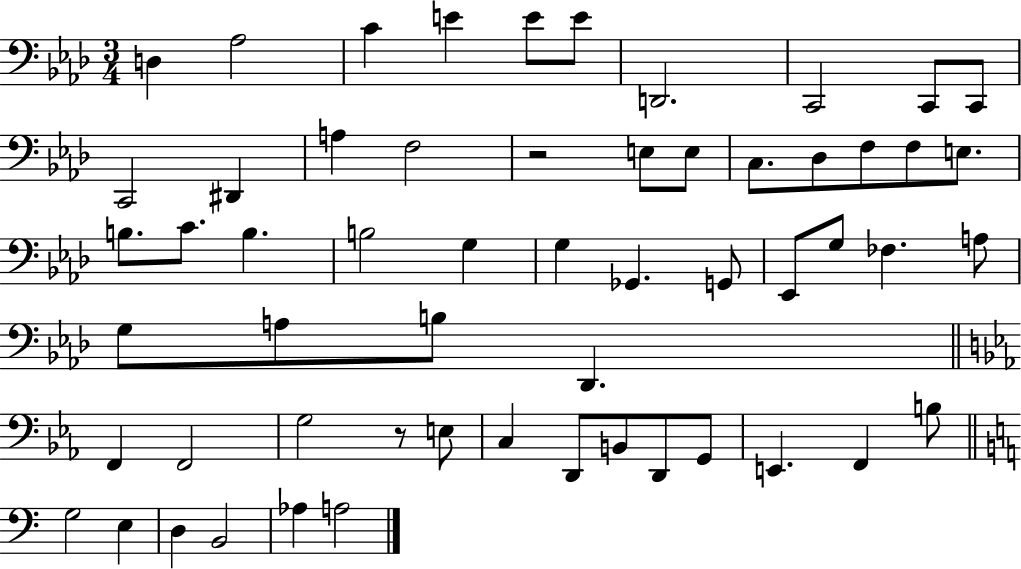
X:1
T:
M:3/4
L:1/8
K:Ab clef=bass
=D,2 A,4 | C2 =E2 =E =E | =D,,6 | C,,4 C,, C,, |
C,,4 ^D,,2 | =A,2 F,4 | z4 =E, =E, | C,3/2 D, F, F, =E,3/2 |
=B,3/2 C3/2 =B,3 | =B,4 G,2 | G,2 _G,,3 =G,, | E,, G, _F,3 =A, |
G, =A, =B, D,,3 ||
K:Eb clef=bass
F,,2 F,,4 | G,4 z =E, | C,2 D,, =B,, D,, G,, | =E,,3 F,,2 =B, ||
K:C clef=bass
G,4 E,2 | D,2 B,,4 | _A,2 =A,4 |]